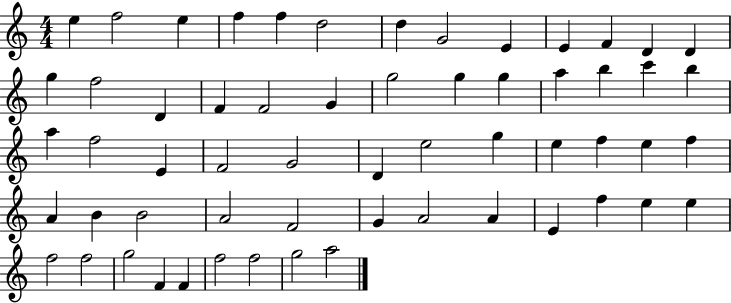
{
  \clef treble
  \numericTimeSignature
  \time 4/4
  \key c \major
  e''4 f''2 e''4 | f''4 f''4 d''2 | d''4 g'2 e'4 | e'4 f'4 d'4 d'4 | \break g''4 f''2 d'4 | f'4 f'2 g'4 | g''2 g''4 g''4 | a''4 b''4 c'''4 b''4 | \break a''4 f''2 e'4 | f'2 g'2 | d'4 e''2 g''4 | e''4 f''4 e''4 f''4 | \break a'4 b'4 b'2 | a'2 f'2 | g'4 a'2 a'4 | e'4 f''4 e''4 e''4 | \break f''2 f''2 | g''2 f'4 f'4 | f''2 f''2 | g''2 a''2 | \break \bar "|."
}